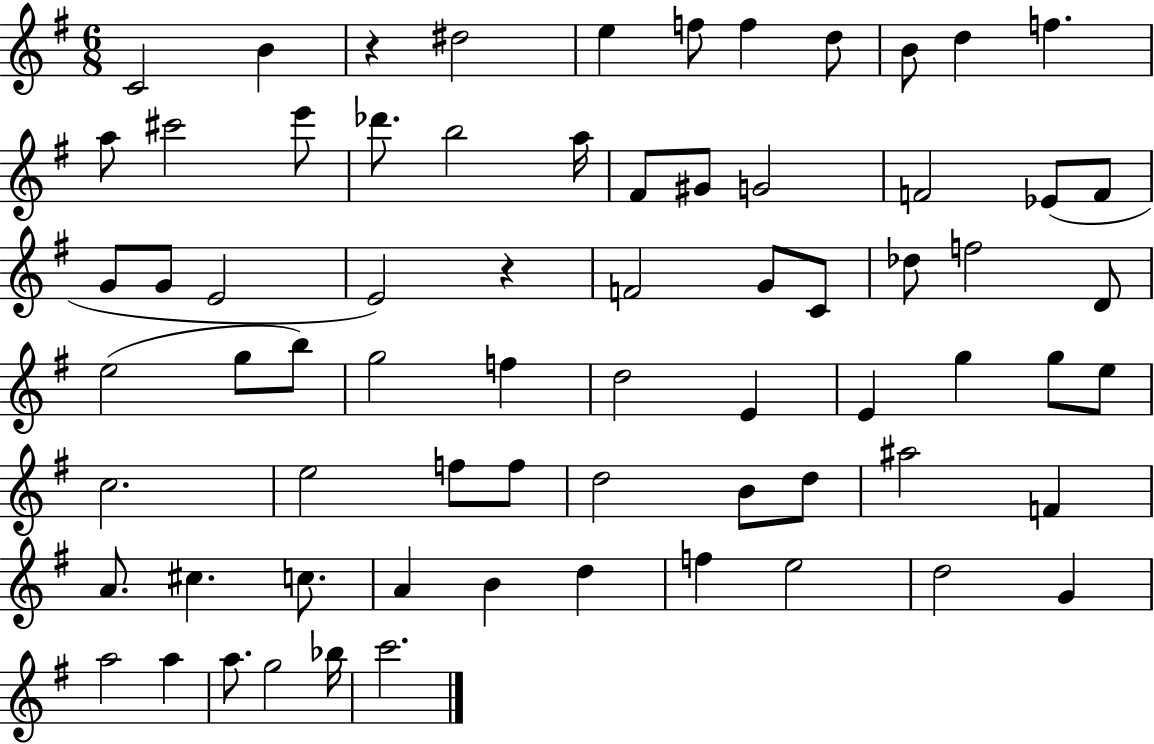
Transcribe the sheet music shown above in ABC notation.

X:1
T:
M:6/8
L:1/8
K:G
C4 B2 | z2 ^d4 | e2 =f =f2 d | B d2 =f3 |
a ^c'4 e' | _d'3/2 b4 a/2 | F ^G =G4 | =F4 (_E =F |
G G E4 | E4) z2 | =F4 G C | _d =f4 =D |
(e4 g b) | g4 =f2 | d4 E2 | E2 g2 g e |
c6 | e4 =f =f | d4 B d | ^a4 =F2 |
A3/2 ^c3 =c3/2 | A2 B2 d2 | =f2 e4 | d4 G2 |
a4 a2 | a3/2 g4 _b/2 | c'6 |]